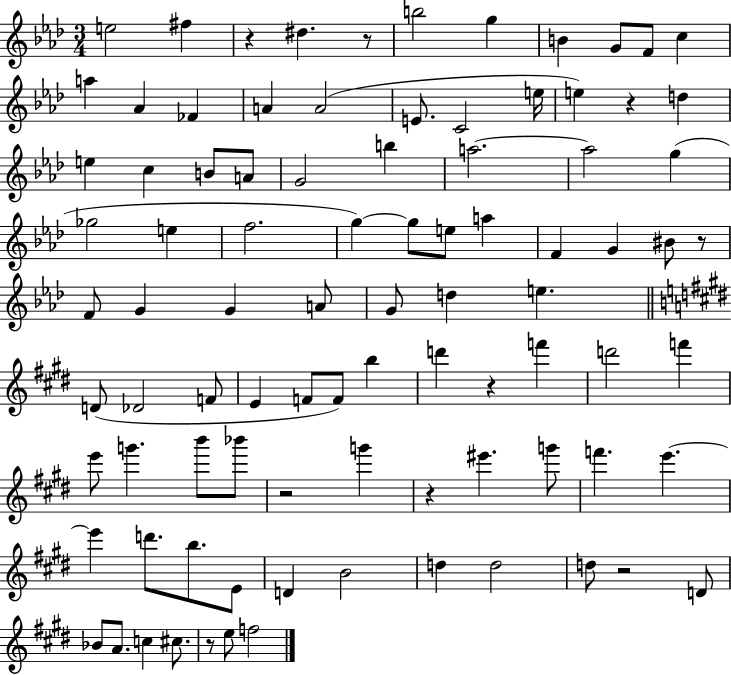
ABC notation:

X:1
T:
M:3/4
L:1/8
K:Ab
=e4 ^f2 | z2 ^d3 z | =b4 g2 | =B2 G F c2 |
=a2 _A2 _F2 | =A2 (=A4 | =E3/2 C4 =e/2 | =e2) z2 =d2 |
=e2 c2 =B =A | G4 =b2 | =a6- | =a4 (g2 |
_g4 =e2 | f6 | g2-) g =e =a2 | F2 G2 ^B z |
F G2 G2 =A | G =d2 =e3 ||
K:E
(=D _D4 =F | E2 =F =F) b2 | =d'2 z2 =f'2 | =d'4 =f'2 |
e' =g'3 b' _b' | z4 =g'2 | z2 ^e'3 =g' | =f'3 e'3- |
e'2 =d'3/2 b3/2 E | =D2 B4 | =d2 =d4 | =d z4 =D |
_B A3/2 =c2 ^c3/2 | z e =f4 |]